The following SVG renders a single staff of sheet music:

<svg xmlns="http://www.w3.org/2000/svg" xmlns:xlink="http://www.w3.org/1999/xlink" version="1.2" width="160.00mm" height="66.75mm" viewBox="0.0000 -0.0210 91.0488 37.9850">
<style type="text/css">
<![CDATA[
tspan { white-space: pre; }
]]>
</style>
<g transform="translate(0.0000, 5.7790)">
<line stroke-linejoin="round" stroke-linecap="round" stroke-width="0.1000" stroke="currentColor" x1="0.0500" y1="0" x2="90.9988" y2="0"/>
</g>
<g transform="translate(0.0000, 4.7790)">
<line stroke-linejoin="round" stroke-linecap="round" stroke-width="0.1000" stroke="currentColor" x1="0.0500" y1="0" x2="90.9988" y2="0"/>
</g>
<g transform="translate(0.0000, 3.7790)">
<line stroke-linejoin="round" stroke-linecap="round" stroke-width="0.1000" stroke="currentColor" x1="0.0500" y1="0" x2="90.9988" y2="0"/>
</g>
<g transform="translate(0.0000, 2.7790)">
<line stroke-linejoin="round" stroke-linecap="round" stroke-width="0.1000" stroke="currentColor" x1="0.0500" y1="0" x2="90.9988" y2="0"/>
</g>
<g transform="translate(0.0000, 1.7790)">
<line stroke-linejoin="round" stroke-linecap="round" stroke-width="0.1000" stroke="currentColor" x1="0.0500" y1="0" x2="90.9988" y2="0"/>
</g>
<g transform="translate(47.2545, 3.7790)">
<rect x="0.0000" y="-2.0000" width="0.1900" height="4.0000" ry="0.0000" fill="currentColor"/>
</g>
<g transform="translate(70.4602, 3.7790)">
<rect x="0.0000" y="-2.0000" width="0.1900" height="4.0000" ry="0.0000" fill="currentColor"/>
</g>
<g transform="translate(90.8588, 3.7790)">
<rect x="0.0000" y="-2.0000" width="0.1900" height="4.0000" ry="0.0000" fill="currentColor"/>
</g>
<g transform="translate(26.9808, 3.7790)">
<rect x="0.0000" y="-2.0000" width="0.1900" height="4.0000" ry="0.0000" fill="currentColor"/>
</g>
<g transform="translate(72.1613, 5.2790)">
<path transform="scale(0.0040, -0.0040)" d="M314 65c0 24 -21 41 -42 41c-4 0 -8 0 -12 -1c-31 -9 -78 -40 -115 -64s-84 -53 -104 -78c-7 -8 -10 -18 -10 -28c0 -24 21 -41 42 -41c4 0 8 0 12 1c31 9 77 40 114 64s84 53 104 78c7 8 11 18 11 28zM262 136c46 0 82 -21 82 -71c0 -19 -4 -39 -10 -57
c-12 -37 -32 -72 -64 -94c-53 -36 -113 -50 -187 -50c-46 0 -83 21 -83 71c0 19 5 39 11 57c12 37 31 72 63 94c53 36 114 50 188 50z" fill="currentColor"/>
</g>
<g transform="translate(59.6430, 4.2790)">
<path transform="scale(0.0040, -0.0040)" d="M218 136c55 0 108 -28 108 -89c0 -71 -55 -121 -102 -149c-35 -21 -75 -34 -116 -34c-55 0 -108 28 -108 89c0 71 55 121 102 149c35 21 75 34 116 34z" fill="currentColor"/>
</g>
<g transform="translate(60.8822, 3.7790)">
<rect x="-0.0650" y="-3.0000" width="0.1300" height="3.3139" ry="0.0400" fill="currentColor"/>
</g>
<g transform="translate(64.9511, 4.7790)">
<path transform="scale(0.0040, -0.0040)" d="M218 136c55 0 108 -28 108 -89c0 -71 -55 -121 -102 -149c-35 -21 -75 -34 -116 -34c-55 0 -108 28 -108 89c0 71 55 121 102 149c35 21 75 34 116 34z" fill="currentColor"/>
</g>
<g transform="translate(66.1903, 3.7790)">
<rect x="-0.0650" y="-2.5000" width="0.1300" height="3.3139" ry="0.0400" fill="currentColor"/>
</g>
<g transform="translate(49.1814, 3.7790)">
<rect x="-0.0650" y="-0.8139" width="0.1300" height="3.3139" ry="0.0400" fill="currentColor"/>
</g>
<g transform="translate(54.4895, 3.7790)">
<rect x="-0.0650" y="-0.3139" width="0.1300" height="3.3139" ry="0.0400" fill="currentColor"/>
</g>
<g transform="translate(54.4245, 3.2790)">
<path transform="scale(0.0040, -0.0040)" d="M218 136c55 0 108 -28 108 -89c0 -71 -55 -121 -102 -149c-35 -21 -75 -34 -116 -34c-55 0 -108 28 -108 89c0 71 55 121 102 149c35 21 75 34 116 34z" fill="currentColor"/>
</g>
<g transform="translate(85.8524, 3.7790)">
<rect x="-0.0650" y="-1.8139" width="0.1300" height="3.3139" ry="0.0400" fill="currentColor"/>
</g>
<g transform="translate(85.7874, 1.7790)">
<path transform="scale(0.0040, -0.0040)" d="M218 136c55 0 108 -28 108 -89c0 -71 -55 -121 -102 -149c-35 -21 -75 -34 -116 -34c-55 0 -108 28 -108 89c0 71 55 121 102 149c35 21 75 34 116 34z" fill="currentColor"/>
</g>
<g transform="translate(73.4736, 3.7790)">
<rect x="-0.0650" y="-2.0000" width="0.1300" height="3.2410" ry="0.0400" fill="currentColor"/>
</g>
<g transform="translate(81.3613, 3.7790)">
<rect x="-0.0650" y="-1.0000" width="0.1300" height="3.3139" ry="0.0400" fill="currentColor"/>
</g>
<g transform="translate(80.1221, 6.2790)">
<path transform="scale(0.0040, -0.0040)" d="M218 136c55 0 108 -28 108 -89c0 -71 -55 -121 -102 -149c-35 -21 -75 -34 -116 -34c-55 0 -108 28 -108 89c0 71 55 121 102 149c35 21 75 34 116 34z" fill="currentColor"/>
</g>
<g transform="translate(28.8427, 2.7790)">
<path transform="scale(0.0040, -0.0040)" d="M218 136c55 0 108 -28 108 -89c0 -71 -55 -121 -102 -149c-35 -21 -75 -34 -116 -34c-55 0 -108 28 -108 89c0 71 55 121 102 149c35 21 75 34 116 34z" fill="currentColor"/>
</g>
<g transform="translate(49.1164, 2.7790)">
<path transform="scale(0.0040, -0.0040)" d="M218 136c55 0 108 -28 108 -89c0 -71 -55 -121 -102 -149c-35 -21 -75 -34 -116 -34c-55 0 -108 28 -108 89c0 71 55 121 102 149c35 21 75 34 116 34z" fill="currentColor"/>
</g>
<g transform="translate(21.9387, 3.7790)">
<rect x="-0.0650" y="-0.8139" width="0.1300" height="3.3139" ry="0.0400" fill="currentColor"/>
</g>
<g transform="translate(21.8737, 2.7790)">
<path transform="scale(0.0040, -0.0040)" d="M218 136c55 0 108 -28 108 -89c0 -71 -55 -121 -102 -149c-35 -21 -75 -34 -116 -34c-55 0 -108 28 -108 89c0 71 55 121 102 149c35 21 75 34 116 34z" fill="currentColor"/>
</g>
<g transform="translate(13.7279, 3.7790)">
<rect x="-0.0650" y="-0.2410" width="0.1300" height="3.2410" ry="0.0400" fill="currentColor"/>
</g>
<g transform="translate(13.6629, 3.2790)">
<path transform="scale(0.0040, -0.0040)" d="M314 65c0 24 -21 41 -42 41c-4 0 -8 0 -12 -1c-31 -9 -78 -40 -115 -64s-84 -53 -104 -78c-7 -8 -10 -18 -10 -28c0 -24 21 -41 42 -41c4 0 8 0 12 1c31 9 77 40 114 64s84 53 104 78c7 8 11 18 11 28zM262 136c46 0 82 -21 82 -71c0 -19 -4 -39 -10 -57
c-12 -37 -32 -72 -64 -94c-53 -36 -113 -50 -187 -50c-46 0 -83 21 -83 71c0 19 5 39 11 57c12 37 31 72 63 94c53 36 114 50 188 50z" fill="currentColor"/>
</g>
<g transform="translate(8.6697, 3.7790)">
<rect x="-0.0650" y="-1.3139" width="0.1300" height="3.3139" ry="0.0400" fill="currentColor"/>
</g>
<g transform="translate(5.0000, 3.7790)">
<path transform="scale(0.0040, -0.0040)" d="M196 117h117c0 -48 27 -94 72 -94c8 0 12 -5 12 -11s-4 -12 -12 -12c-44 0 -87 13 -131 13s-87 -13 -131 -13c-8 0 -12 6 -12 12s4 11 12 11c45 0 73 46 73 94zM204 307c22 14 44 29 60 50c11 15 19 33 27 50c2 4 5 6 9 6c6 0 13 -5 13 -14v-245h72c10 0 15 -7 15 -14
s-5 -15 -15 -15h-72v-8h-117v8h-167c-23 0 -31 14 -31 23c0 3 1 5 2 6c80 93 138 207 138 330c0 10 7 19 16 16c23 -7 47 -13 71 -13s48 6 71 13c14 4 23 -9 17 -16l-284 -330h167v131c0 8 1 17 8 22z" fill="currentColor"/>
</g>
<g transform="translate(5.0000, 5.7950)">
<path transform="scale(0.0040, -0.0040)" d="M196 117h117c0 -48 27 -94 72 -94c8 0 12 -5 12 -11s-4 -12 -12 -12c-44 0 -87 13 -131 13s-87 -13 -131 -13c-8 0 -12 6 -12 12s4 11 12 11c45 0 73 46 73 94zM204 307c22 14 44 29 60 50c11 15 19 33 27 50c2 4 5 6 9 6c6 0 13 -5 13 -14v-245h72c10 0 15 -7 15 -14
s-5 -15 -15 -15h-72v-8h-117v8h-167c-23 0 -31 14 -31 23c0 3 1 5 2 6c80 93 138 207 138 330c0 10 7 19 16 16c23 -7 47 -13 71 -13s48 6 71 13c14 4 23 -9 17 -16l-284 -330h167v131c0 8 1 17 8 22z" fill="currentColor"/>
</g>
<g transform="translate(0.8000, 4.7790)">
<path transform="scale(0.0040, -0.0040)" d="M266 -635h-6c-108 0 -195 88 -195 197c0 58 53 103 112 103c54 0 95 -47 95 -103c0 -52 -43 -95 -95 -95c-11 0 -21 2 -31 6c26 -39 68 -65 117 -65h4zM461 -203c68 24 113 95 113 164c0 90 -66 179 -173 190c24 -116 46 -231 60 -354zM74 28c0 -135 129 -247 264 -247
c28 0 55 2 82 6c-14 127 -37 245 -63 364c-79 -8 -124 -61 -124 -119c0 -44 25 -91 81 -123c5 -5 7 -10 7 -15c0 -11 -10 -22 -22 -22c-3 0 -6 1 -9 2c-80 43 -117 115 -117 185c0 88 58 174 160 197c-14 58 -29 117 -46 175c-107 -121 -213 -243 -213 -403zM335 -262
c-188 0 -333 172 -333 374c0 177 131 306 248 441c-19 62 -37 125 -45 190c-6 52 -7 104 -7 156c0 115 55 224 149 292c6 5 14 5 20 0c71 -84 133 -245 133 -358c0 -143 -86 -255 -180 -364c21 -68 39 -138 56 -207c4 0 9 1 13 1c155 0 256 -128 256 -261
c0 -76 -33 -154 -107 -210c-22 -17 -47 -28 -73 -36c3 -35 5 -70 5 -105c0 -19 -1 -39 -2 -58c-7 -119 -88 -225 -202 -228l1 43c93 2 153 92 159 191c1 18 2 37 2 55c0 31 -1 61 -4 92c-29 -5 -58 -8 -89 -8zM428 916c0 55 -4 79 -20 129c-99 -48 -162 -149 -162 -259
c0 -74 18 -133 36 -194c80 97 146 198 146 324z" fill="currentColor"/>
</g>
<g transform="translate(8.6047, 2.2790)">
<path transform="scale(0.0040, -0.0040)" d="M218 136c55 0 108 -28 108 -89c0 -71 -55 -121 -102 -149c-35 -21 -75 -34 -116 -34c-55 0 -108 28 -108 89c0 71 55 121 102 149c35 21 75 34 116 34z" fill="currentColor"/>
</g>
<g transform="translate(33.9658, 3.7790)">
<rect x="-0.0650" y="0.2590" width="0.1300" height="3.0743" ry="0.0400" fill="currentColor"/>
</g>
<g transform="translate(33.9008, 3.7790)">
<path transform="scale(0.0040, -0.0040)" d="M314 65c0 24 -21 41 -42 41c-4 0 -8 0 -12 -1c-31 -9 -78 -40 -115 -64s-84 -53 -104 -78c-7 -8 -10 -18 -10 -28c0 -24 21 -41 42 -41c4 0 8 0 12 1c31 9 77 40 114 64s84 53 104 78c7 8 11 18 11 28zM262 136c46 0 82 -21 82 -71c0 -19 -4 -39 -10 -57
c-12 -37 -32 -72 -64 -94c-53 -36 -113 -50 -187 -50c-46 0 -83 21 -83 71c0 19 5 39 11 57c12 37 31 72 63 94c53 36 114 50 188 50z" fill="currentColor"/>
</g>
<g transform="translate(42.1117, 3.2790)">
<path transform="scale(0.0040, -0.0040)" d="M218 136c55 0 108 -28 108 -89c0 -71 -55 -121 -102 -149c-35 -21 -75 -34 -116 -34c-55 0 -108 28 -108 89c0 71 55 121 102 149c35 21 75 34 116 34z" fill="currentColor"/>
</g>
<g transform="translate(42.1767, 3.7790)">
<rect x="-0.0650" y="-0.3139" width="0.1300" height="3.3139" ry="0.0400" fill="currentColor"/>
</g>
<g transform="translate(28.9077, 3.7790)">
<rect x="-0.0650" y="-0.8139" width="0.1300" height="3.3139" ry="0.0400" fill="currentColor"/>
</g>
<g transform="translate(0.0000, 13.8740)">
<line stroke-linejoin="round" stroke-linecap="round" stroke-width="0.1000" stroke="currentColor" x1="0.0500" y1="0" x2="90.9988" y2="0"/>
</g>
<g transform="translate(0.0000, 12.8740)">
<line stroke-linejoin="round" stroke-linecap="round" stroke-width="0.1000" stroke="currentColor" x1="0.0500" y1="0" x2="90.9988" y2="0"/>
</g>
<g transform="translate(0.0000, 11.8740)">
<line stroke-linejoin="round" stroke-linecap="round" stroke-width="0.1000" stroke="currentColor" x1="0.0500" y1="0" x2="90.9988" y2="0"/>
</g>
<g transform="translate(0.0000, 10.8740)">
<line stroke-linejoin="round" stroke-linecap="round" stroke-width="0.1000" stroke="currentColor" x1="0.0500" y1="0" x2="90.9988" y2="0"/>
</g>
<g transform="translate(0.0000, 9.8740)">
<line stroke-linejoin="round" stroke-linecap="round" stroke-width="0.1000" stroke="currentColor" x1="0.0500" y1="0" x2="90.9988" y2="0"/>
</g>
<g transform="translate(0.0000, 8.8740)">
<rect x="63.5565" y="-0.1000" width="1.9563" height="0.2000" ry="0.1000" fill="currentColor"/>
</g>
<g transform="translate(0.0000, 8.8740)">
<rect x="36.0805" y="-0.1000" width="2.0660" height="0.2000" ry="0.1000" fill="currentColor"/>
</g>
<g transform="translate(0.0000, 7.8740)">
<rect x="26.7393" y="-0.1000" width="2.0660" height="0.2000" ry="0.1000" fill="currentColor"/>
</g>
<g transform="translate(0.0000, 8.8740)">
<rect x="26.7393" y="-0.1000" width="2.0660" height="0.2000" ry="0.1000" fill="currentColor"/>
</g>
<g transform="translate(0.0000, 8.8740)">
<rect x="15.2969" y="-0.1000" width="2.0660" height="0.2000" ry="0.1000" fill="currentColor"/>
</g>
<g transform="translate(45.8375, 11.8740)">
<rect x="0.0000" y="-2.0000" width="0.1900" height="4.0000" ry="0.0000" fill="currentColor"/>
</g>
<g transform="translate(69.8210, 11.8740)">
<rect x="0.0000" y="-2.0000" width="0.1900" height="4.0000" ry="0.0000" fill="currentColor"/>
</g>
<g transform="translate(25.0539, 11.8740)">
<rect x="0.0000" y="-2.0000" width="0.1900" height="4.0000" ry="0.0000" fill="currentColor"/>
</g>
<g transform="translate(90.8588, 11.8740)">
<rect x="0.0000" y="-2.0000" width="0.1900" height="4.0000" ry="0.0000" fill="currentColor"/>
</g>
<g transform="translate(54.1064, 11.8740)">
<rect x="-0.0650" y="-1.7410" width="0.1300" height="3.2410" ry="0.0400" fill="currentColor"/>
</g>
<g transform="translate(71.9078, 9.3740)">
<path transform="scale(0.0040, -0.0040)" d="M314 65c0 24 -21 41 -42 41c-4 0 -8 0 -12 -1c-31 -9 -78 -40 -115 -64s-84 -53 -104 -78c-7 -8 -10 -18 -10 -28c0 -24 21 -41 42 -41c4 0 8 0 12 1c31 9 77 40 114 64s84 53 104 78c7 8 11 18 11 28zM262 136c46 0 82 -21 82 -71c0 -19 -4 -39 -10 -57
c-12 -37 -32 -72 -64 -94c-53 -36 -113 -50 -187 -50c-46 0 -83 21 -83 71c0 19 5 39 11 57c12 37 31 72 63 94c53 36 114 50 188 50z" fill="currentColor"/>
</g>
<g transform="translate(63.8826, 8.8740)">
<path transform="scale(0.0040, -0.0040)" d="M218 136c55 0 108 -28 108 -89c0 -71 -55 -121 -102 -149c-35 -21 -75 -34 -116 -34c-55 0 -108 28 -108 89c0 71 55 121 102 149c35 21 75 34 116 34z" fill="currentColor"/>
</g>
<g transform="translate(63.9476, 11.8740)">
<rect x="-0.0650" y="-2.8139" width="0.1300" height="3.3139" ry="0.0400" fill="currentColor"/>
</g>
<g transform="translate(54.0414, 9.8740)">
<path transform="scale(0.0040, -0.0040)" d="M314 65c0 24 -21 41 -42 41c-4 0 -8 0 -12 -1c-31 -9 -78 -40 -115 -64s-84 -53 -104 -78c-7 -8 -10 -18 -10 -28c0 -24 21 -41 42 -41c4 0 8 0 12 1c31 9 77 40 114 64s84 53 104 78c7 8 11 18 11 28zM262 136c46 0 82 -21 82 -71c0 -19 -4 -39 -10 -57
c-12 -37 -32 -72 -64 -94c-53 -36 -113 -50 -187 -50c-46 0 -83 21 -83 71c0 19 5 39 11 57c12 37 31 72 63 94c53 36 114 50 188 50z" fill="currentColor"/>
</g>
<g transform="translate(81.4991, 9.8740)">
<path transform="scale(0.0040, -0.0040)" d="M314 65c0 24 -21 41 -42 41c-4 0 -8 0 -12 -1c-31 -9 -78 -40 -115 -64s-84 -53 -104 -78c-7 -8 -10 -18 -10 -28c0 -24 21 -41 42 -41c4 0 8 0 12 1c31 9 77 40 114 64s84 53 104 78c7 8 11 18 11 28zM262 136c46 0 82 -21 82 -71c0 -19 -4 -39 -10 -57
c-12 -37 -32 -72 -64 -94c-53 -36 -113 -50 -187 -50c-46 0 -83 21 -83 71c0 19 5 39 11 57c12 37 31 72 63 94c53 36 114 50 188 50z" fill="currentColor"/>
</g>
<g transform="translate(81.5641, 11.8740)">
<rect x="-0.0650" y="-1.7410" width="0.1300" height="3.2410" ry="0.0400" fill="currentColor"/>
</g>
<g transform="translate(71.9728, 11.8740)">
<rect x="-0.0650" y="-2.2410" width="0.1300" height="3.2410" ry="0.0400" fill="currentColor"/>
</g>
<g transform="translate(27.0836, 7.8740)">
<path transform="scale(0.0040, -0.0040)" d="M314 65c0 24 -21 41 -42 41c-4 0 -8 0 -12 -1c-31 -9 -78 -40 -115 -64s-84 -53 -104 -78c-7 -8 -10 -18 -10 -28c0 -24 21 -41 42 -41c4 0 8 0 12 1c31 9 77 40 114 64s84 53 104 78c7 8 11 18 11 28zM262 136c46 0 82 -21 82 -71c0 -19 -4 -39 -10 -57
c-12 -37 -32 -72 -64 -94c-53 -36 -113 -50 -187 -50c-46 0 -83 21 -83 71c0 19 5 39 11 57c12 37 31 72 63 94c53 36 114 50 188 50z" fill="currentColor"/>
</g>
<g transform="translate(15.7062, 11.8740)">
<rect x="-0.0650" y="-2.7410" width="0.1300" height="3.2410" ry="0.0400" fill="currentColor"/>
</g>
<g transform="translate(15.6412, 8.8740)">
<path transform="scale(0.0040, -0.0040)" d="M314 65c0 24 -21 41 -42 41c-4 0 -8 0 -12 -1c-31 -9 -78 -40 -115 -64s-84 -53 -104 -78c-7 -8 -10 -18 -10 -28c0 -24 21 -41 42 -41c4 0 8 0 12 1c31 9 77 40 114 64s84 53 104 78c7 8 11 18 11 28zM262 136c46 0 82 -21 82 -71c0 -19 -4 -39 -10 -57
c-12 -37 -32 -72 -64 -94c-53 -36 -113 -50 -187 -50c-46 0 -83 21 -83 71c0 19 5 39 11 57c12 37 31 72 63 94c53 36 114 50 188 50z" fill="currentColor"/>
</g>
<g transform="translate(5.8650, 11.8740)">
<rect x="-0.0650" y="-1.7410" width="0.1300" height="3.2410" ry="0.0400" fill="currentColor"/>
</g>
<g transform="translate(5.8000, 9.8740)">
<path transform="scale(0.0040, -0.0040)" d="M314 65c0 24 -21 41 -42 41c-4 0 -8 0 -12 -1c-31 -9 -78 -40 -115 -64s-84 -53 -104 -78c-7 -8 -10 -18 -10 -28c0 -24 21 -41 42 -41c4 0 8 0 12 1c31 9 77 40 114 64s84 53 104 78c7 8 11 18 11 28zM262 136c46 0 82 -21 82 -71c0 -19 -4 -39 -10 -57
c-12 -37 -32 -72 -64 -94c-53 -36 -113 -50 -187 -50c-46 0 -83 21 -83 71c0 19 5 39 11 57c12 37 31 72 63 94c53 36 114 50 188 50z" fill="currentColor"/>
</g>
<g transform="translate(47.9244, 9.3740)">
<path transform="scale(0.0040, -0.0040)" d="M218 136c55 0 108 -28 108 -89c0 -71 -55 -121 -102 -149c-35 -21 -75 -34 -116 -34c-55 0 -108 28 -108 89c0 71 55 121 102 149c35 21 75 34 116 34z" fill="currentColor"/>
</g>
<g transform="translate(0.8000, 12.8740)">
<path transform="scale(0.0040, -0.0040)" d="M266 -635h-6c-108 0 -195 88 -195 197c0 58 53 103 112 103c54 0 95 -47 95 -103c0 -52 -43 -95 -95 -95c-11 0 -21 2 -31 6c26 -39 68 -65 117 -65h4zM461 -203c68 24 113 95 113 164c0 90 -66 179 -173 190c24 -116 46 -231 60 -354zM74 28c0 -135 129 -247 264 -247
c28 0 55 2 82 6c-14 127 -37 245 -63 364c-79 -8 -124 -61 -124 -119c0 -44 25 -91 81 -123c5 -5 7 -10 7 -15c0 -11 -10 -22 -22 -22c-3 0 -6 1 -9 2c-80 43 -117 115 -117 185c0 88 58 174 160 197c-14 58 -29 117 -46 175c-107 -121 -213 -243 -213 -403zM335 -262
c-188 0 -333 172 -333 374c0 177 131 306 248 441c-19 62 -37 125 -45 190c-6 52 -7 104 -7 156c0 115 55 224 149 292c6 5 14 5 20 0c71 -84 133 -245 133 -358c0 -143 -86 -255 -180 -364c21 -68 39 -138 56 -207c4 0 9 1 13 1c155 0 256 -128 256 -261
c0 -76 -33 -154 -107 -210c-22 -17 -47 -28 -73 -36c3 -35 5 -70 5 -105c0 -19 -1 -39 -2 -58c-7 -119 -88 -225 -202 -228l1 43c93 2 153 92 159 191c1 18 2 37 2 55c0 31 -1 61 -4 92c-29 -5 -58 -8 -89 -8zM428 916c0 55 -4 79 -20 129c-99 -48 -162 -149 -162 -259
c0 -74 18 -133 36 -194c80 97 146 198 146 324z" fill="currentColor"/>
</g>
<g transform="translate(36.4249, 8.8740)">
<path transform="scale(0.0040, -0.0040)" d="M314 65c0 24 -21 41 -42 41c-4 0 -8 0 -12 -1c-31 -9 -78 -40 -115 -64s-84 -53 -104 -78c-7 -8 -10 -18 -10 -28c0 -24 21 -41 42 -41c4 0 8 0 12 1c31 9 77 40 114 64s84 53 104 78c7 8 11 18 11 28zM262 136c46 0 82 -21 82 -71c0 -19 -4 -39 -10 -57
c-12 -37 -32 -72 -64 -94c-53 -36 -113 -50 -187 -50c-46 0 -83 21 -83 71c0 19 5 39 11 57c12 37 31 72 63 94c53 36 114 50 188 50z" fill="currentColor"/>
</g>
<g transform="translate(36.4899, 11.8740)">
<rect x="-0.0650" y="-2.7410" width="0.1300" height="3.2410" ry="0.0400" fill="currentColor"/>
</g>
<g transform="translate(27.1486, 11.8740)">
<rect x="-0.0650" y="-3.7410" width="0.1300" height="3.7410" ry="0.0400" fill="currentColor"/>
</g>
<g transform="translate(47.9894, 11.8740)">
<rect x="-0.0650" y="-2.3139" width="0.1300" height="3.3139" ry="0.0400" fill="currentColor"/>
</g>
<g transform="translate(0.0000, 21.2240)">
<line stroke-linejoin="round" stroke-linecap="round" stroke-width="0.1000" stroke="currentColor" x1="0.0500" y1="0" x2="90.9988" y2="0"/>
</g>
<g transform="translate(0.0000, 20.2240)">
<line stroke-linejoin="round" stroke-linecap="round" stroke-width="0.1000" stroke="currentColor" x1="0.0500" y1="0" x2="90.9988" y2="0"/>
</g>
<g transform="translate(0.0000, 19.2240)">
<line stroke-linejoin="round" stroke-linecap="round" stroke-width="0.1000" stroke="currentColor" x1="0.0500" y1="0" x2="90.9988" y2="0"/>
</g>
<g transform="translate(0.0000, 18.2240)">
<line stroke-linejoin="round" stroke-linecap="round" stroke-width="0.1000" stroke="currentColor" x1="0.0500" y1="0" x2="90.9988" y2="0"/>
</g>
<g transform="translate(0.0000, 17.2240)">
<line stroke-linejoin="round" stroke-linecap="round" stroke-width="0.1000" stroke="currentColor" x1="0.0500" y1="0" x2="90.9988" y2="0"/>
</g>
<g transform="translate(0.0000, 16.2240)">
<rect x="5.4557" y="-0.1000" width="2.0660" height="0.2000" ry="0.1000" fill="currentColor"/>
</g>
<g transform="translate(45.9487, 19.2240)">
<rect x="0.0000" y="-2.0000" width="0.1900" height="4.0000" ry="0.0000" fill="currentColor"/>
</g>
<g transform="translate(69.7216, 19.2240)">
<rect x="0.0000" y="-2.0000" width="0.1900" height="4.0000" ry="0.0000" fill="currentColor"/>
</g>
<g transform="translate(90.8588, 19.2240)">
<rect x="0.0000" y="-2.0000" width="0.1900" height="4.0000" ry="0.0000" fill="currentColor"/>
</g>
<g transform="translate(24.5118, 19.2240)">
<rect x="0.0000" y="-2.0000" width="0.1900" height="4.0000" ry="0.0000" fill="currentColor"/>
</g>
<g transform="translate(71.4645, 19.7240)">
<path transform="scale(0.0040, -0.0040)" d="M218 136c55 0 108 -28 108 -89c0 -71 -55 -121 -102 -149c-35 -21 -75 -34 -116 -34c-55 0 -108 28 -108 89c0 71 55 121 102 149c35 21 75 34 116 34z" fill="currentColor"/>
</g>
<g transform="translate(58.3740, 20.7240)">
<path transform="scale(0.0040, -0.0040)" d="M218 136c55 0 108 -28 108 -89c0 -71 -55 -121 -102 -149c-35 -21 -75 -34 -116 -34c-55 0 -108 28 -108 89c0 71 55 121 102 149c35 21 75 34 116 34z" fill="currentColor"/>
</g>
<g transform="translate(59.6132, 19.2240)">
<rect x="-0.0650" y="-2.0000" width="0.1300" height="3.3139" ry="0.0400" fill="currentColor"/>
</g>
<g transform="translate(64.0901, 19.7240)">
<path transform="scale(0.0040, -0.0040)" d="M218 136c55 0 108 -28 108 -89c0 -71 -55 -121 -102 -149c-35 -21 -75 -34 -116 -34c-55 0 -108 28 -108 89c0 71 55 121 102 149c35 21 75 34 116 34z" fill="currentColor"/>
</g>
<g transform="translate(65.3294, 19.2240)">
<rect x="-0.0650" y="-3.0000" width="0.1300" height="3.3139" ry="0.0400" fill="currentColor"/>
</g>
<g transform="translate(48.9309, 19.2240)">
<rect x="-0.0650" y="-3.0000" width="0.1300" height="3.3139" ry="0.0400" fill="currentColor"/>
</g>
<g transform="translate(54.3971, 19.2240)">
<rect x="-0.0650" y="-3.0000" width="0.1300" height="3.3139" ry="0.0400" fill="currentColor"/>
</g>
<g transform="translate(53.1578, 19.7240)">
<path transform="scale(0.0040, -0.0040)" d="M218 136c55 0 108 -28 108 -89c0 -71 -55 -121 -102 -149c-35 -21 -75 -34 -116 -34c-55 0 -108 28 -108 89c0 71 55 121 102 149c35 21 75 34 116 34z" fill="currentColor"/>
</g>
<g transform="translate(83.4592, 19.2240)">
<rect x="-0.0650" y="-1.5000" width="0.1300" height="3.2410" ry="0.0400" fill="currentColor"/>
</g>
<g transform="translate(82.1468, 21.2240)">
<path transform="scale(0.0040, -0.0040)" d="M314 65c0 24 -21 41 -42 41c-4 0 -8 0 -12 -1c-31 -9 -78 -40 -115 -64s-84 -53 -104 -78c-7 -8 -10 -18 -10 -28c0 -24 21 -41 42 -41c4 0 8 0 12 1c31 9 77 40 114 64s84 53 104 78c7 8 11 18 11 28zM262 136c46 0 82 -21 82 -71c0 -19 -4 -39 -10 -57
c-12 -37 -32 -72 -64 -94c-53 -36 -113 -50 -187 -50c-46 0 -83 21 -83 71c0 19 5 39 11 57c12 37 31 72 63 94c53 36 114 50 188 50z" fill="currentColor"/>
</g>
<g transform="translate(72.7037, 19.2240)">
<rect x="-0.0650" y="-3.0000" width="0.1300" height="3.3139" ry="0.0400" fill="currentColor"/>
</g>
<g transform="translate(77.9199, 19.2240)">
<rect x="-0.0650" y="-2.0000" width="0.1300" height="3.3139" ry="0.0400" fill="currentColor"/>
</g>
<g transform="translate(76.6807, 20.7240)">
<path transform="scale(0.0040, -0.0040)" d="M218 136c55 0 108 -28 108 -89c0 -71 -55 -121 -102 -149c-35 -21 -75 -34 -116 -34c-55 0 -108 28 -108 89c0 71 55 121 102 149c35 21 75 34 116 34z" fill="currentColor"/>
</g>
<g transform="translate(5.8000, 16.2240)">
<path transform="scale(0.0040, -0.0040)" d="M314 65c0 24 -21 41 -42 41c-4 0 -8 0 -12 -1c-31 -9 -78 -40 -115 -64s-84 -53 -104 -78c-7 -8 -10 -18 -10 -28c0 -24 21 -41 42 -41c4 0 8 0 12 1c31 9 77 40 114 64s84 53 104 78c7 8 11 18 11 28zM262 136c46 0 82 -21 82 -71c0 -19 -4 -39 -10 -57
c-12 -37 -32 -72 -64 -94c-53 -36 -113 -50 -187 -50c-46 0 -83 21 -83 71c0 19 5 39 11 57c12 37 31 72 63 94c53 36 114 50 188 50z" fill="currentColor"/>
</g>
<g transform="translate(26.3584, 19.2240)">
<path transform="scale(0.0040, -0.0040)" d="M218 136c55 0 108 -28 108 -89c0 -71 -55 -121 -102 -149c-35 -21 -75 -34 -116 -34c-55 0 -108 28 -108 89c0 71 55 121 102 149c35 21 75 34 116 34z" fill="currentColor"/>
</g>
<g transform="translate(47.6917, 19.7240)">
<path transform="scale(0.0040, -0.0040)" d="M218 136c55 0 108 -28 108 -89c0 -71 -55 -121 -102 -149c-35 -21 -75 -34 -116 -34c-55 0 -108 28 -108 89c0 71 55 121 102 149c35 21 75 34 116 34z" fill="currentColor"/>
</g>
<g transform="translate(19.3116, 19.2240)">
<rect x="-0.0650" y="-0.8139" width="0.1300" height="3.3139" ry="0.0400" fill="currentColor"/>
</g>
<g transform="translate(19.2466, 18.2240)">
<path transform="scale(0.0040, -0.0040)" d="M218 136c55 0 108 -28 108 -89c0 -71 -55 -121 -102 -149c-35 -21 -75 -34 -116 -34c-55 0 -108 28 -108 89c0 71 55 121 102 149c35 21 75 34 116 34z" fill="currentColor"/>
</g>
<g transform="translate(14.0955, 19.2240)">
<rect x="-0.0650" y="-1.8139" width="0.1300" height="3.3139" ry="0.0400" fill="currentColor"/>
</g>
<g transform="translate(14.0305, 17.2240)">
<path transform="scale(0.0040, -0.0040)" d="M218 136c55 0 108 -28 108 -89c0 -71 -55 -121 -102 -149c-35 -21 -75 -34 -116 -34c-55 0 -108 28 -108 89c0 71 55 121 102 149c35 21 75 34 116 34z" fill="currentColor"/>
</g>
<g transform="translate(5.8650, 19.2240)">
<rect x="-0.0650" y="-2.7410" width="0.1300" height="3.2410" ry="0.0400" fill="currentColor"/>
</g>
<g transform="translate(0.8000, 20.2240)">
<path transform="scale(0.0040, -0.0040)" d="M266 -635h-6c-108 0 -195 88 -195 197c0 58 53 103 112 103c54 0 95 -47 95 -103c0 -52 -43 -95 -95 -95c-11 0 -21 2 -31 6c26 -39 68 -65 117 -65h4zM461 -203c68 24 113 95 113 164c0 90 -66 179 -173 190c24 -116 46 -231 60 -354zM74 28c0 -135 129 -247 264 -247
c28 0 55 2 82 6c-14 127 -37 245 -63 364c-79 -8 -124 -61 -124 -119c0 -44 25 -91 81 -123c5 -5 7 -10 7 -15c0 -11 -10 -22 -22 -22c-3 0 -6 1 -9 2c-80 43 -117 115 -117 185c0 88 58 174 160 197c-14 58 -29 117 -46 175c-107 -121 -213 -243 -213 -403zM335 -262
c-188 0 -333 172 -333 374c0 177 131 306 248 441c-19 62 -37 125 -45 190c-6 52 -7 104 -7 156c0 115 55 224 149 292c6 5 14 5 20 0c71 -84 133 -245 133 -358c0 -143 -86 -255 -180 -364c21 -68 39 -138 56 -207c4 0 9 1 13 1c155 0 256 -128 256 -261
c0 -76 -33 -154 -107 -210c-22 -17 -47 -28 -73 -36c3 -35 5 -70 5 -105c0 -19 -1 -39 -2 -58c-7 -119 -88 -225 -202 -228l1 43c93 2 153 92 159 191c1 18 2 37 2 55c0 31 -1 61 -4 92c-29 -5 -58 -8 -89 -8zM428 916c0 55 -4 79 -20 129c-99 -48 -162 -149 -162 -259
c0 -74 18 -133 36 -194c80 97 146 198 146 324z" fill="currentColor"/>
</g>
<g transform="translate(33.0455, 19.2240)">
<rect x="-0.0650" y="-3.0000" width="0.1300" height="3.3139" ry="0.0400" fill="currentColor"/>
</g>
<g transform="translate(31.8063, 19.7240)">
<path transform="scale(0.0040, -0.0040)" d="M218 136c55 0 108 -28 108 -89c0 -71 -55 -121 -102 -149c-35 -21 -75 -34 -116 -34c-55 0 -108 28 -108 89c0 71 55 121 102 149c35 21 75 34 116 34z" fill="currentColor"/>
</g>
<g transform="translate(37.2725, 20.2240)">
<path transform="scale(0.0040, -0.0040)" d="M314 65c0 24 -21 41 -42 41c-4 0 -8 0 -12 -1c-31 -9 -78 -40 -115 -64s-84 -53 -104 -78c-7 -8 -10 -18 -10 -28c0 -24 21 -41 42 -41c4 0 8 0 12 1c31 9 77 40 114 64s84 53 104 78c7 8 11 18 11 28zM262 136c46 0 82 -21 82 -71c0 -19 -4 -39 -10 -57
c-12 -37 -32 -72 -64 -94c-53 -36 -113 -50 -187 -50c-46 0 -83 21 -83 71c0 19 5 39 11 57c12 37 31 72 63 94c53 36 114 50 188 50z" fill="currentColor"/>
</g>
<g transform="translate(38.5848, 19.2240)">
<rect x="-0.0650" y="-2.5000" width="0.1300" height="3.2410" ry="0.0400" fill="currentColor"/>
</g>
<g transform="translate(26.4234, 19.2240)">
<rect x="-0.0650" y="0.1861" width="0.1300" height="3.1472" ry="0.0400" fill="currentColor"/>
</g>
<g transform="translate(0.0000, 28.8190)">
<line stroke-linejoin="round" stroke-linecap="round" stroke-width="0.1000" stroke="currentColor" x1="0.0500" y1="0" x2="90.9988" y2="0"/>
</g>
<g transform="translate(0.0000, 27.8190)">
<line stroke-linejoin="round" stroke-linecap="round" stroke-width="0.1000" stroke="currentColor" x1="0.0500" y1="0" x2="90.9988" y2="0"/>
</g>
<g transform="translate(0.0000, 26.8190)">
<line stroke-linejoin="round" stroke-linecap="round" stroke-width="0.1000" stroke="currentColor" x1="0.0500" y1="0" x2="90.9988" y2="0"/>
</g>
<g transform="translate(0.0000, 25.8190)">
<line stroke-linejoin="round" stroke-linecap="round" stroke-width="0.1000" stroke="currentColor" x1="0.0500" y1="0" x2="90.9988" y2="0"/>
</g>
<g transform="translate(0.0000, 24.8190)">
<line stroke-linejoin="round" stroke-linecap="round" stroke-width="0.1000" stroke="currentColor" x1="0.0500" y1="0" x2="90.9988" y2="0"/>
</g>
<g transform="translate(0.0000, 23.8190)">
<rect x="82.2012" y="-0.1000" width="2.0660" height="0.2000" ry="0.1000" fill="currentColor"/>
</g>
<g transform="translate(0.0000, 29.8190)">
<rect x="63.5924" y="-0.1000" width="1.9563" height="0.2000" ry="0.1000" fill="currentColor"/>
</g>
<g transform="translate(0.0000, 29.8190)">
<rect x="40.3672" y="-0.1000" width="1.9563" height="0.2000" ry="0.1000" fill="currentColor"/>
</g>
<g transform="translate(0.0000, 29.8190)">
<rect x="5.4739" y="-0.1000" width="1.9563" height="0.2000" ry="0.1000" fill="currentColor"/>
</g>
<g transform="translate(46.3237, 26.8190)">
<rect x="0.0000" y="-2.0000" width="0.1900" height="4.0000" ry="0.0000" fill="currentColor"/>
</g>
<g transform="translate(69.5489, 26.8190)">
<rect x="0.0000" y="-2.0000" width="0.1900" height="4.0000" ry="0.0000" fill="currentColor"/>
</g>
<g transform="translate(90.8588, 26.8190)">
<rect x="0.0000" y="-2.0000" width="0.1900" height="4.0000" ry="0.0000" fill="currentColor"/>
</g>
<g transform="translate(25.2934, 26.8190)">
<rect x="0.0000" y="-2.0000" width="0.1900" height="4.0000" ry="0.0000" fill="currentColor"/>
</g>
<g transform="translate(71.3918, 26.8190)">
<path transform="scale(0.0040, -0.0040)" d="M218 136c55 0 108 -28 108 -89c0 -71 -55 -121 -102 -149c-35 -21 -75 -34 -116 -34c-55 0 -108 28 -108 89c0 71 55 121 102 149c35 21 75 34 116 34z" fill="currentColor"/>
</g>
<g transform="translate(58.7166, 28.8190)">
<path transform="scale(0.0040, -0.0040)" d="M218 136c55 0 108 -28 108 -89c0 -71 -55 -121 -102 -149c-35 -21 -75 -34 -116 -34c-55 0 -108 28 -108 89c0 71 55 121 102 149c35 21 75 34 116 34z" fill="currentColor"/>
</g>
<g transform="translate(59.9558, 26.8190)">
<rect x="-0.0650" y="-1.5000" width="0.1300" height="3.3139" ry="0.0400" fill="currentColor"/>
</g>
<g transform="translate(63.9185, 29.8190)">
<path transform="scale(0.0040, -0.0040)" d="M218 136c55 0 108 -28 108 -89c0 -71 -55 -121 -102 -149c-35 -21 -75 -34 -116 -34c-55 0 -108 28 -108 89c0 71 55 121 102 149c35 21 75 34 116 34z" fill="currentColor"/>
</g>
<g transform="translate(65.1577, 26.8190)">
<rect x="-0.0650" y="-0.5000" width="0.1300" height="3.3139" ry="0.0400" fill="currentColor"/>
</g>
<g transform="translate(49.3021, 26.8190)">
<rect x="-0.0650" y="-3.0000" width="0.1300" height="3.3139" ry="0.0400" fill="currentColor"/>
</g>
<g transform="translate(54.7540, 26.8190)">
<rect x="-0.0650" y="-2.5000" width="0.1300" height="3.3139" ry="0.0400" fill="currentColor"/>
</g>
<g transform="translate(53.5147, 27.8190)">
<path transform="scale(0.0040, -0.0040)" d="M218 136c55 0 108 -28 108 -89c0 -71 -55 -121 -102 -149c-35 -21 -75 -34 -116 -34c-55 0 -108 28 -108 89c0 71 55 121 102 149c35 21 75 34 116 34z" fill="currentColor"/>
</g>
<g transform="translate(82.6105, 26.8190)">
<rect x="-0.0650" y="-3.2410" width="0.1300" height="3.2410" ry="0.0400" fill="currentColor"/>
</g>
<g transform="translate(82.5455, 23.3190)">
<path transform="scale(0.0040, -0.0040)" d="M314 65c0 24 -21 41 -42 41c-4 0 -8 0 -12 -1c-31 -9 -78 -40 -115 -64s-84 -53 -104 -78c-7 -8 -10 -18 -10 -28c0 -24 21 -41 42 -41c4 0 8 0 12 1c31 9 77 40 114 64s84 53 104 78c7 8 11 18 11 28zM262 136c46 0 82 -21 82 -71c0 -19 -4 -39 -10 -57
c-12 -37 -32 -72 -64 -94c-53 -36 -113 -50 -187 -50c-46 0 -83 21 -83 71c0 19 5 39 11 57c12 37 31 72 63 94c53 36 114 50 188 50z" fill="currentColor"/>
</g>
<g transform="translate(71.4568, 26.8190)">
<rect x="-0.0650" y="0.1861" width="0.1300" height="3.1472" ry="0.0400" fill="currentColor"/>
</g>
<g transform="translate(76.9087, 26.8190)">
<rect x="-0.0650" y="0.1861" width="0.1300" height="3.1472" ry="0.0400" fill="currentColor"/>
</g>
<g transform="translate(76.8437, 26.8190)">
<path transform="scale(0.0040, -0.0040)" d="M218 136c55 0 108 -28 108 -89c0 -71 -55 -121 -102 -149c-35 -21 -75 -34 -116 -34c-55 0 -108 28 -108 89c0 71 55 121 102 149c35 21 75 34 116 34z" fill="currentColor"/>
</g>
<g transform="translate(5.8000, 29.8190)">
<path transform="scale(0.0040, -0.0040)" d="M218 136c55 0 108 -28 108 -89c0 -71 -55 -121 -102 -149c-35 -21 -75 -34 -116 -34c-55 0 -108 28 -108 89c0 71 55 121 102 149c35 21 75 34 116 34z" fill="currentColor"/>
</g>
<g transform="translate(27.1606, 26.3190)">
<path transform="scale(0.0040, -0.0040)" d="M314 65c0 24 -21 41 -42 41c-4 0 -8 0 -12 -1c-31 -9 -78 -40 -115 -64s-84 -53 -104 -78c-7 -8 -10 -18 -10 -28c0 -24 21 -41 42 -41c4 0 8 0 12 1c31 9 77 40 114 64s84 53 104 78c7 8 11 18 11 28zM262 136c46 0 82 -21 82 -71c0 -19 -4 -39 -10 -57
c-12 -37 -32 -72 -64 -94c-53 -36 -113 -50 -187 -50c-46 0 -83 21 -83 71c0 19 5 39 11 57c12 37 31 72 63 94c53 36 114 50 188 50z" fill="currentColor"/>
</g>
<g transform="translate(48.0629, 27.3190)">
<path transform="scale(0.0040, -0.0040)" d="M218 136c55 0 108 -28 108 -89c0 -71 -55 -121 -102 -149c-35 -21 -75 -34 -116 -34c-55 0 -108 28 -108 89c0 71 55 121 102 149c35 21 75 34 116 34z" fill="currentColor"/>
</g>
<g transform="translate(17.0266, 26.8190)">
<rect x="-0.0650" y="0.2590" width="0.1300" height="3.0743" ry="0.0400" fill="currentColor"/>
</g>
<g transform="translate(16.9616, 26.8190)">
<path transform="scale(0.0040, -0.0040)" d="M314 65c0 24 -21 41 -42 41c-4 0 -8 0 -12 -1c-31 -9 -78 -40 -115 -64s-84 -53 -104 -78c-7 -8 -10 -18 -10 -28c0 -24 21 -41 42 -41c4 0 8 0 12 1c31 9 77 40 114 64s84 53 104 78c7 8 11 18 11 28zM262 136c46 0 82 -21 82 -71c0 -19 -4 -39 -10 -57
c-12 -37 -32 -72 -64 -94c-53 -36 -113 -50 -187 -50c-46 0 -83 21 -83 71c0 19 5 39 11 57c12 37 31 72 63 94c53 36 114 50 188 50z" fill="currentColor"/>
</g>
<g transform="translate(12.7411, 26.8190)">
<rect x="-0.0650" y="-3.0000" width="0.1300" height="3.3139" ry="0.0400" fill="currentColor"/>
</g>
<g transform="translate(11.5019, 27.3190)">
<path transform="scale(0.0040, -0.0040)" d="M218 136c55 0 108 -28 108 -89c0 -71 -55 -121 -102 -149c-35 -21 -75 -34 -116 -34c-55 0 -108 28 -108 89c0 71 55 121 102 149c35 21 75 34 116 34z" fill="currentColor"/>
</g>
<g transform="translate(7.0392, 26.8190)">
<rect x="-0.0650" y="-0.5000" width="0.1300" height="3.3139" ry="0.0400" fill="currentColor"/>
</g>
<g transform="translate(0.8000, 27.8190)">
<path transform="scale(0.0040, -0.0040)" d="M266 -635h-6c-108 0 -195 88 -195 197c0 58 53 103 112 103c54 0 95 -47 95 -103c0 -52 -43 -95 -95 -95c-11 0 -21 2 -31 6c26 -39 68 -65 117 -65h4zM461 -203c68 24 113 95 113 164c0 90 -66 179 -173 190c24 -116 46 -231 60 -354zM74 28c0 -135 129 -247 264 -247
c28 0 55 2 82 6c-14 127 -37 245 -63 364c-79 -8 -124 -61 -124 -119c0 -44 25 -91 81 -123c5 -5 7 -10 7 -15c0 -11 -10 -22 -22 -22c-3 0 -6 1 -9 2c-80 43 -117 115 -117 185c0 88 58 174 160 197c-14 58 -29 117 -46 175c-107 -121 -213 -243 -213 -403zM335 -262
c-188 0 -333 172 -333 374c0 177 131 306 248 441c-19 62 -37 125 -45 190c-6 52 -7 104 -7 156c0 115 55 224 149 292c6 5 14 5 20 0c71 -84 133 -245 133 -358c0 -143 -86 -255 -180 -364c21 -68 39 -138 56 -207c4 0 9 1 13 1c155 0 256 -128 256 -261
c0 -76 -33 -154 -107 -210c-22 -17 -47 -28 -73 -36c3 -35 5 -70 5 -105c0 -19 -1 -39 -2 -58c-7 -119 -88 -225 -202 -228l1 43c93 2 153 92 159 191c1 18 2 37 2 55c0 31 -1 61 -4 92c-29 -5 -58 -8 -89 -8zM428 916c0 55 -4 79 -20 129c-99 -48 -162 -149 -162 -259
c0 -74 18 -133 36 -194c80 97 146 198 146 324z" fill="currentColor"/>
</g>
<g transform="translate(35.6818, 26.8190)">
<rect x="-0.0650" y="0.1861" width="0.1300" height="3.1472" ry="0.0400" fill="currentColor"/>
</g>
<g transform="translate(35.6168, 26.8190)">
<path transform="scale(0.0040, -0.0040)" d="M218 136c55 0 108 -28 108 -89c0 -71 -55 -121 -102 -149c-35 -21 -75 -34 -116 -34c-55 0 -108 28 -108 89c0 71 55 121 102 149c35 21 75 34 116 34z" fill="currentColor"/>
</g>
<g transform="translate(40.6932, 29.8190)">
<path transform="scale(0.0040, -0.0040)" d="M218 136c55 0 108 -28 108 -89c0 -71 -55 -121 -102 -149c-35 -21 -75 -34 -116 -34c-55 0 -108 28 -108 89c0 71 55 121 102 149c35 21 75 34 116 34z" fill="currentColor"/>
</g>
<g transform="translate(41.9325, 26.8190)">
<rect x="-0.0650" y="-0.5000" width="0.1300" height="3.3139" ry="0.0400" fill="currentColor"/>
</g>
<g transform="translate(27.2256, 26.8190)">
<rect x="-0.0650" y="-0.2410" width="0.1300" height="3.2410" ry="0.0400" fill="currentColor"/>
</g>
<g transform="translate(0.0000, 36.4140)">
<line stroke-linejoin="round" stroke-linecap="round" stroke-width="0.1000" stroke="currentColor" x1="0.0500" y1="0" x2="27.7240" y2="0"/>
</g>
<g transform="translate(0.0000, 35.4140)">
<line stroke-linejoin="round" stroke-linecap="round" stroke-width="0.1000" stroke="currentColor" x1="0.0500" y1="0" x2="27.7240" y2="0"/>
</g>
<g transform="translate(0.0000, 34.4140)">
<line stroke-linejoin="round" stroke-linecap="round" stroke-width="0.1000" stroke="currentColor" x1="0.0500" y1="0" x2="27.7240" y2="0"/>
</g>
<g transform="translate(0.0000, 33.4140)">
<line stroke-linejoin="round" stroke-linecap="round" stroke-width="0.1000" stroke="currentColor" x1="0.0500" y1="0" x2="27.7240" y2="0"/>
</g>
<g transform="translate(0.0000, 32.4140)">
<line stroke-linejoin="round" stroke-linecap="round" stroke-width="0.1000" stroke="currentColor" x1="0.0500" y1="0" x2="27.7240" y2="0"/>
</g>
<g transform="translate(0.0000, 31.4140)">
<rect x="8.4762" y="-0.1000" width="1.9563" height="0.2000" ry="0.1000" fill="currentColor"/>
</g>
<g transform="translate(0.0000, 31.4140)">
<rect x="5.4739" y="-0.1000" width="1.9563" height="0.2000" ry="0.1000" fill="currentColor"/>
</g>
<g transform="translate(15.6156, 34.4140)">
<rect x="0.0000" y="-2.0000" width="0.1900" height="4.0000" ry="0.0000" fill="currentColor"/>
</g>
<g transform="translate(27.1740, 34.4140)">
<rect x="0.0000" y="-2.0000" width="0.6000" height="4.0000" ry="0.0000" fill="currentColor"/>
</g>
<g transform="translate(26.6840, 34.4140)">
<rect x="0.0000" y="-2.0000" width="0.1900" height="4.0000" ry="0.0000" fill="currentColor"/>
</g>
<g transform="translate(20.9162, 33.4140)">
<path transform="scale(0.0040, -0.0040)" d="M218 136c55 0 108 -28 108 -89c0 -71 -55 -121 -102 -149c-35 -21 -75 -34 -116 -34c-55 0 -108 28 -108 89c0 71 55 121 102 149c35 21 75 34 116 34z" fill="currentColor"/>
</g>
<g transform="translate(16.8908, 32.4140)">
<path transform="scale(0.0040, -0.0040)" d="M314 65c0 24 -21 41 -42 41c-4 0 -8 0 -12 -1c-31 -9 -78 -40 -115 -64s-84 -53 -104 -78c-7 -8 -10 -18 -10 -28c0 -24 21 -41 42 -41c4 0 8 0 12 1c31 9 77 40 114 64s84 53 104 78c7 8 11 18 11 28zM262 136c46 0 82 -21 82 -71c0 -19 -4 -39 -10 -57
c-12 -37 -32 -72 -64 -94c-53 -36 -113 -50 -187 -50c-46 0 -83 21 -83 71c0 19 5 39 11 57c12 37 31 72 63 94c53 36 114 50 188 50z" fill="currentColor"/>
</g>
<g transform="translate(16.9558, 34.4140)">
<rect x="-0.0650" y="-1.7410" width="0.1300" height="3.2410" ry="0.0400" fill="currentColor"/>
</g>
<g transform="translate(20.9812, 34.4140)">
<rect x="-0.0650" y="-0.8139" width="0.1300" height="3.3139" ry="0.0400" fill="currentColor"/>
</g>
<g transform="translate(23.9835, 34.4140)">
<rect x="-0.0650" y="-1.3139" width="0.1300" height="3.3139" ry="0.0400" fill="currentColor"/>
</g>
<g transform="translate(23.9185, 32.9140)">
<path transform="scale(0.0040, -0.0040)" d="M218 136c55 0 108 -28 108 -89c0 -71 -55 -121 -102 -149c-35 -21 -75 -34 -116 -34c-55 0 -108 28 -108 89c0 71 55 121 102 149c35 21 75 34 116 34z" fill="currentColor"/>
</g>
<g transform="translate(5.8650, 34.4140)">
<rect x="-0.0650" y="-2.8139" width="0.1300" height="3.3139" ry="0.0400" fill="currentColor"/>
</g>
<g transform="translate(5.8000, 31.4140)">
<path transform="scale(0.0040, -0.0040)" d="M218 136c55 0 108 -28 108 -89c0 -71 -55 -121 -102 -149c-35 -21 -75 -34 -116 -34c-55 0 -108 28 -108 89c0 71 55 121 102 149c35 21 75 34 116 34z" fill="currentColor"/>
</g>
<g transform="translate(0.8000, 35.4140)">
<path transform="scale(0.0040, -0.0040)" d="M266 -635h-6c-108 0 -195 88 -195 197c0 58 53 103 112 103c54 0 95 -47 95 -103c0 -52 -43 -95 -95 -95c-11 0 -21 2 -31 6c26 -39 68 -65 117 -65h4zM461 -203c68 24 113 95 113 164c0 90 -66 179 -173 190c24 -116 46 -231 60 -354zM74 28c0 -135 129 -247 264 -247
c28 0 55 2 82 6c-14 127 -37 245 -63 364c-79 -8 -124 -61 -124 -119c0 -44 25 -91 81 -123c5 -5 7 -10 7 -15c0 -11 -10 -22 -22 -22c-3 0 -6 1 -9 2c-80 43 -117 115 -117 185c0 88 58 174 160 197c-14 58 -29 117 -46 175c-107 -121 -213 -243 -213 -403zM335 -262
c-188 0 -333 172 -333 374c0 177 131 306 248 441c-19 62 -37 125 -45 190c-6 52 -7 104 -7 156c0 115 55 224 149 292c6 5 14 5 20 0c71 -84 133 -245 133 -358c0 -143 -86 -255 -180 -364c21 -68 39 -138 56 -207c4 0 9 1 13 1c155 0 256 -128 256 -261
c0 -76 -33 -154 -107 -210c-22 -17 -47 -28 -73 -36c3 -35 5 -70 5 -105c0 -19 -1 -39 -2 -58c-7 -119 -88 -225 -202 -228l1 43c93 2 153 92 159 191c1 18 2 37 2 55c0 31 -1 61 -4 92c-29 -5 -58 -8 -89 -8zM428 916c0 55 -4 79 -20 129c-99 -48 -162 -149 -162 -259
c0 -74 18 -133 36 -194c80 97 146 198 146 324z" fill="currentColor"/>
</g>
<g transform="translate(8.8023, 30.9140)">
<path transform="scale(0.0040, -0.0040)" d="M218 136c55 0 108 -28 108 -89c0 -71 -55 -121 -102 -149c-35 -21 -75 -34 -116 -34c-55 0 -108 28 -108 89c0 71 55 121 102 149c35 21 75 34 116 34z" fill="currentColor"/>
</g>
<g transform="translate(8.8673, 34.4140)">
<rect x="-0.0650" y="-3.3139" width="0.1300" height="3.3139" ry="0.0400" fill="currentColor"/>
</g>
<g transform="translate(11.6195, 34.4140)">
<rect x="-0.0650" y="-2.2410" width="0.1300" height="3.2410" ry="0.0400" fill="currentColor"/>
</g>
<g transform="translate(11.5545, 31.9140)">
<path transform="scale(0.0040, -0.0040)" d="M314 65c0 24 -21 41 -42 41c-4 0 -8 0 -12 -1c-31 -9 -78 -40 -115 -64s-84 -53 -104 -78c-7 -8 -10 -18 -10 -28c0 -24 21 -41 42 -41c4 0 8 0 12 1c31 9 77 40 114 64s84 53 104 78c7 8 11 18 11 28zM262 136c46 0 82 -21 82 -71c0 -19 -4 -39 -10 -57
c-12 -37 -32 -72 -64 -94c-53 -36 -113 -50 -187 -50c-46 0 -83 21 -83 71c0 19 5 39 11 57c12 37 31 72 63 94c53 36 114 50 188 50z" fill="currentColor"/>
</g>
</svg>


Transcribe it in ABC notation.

X:1
T:
M:4/4
L:1/8
K:C
e2 c4 d2 | d2 B4 c2 | d2 c2 A2 G2 | F4 D2 f2 |
f4 a4 | c'4 a4 | g2 f4 a2 | g4 f4 |
a4 f2 d2 | B2 A2 G4 | A2 A2 F2 A2 | A2 F2 E4 |
C2 A2 B4 | c4 B2 C2 | A2 G2 E2 C2 | B2 B2 b4 |
a2 b2 g4 | f4 d2 e2 |]